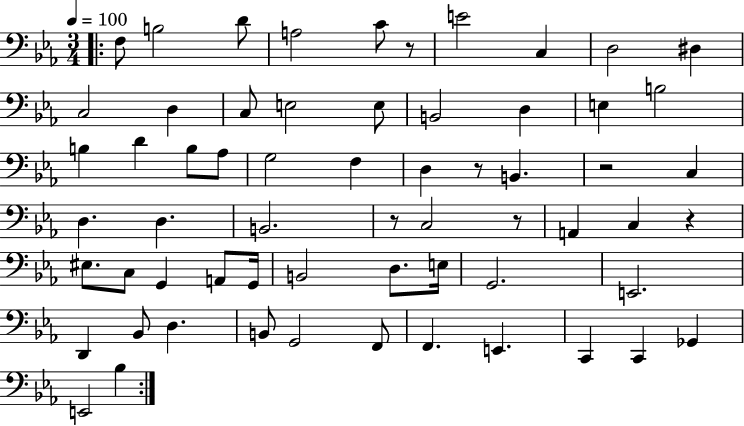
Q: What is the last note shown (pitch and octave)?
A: Bb3